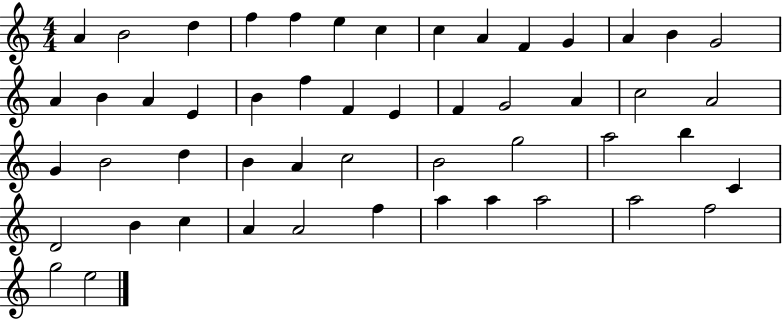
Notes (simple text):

A4/q B4/h D5/q F5/q F5/q E5/q C5/q C5/q A4/q F4/q G4/q A4/q B4/q G4/h A4/q B4/q A4/q E4/q B4/q F5/q F4/q E4/q F4/q G4/h A4/q C5/h A4/h G4/q B4/h D5/q B4/q A4/q C5/h B4/h G5/h A5/h B5/q C4/q D4/h B4/q C5/q A4/q A4/h F5/q A5/q A5/q A5/h A5/h F5/h G5/h E5/h